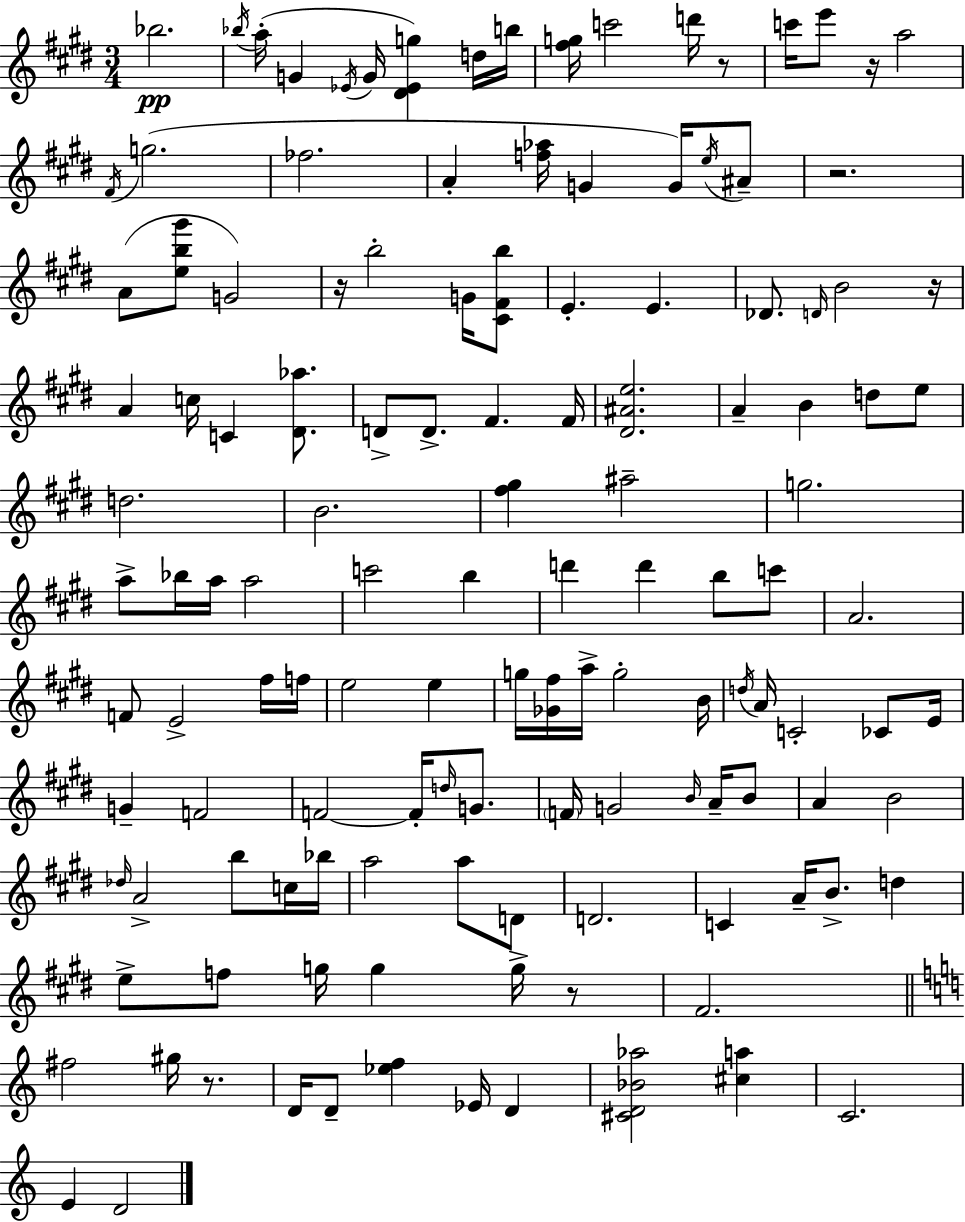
Bb5/h. {Bb5/s} A5/s G4/q {Eb4/s} G4/s [D#4,Eb4,G5]/q D5/s B5/s [F#5,G5]/s C6/h D6/s R/e C6/s E6/e R/s A5/h {F#4/s} G5/h. Fb5/h. A4/q [F5,Ab5]/s G4/q G4/s {E5/s} A#4/e R/h. A4/e [E5,B5,G#6]/e G4/h R/s B5/h G4/s [C#4,F#4,B5]/e E4/q. E4/q. Db4/e. {D4/s} B4/h R/s A4/q C5/s C4/q [D#4,Ab5]/e. D4/e D4/e. F#4/q. F#4/s [D#4,A#4,E5]/h. A4/q B4/q D5/e E5/e D5/h. B4/h. [F#5,G#5]/q A#5/h G5/h. A5/e Bb5/s A5/s A5/h C6/h B5/q D6/q D6/q B5/e C6/e A4/h. F4/e E4/h F#5/s F5/s E5/h E5/q G5/s [Gb4,F#5]/s A5/s G5/h B4/s {D5/s} A4/s C4/h Cb4/e E4/s G4/q F4/h F4/h F4/s {D5/s} G4/e. F4/s G4/h {B4/s} A4/s B4/e A4/q B4/h {Db5/s} A4/h B5/e C5/s Bb5/s A5/h A5/e D4/e D4/h. C4/q A4/s B4/e. D5/q E5/e F5/e G5/s G5/q G5/s R/e F#4/h. F#5/h G#5/s R/e. D4/s D4/e [Eb5,F5]/q Eb4/s D4/q [C#4,D4,Bb4,Ab5]/h [C#5,A5]/q C4/h. E4/q D4/h